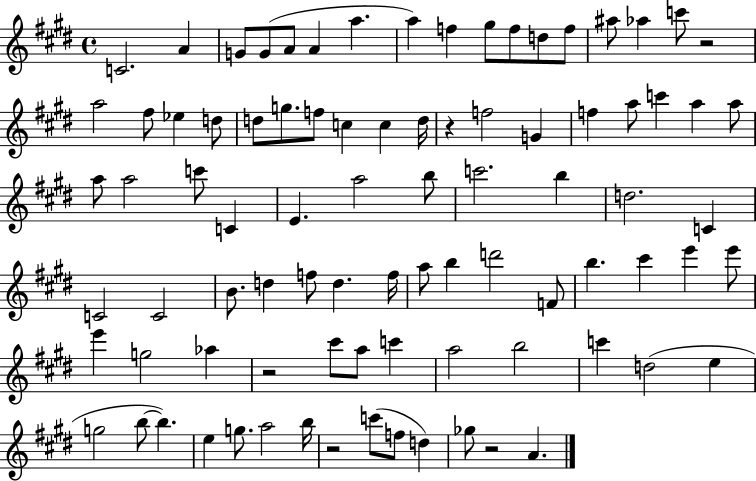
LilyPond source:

{
  \clef treble
  \time 4/4
  \defaultTimeSignature
  \key e \major
  c'2. a'4 | g'8 g'8( a'8 a'4 a''4. | a''4) f''4 gis''8 f''8 d''8 f''8 | ais''8 aes''4 c'''8 r2 | \break a''2 fis''8 ees''4 d''8 | d''8 g''8. f''8 c''4 c''4 d''16 | r4 f''2 g'4 | f''4 a''8 c'''4 a''4 a''8 | \break a''8 a''2 c'''8 c'4 | e'4. a''2 b''8 | c'''2. b''4 | d''2. c'4 | \break c'2 c'2 | b'8. d''4 f''8 d''4. f''16 | a''8 b''4 d'''2 f'8 | b''4. cis'''4 e'''4 e'''8 | \break e'''4 g''2 aes''4 | r2 cis'''8 a''8 c'''4 | a''2 b''2 | c'''4 d''2( e''4 | \break g''2 b''8~ b''4.) | e''4 g''8. a''2 b''16 | r2 c'''8( f''8 d''4) | ges''8 r2 a'4. | \break \bar "|."
}